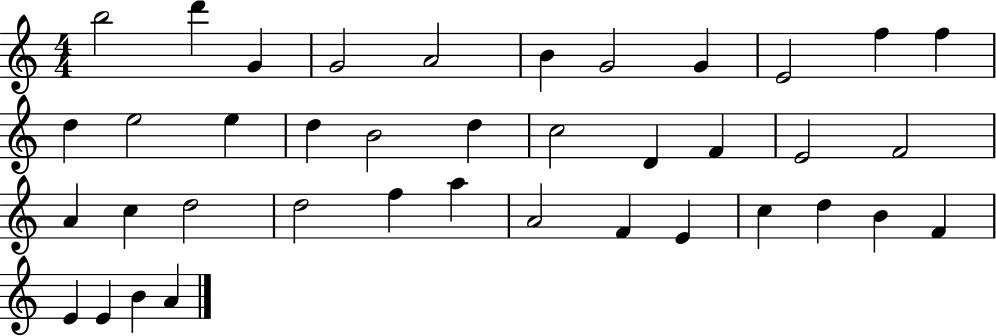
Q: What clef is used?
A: treble